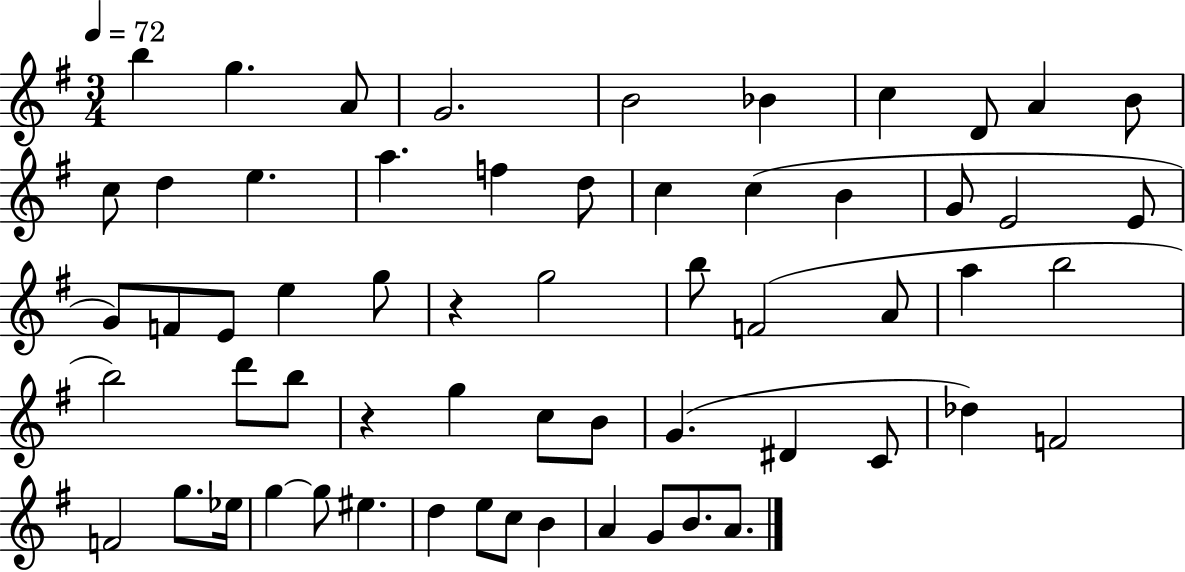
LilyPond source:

{
  \clef treble
  \numericTimeSignature
  \time 3/4
  \key g \major
  \tempo 4 = 72
  b''4 g''4. a'8 | g'2. | b'2 bes'4 | c''4 d'8 a'4 b'8 | \break c''8 d''4 e''4. | a''4. f''4 d''8 | c''4 c''4( b'4 | g'8 e'2 e'8 | \break g'8) f'8 e'8 e''4 g''8 | r4 g''2 | b''8 f'2( a'8 | a''4 b''2 | \break b''2) d'''8 b''8 | r4 g''4 c''8 b'8 | g'4.( dis'4 c'8 | des''4) f'2 | \break f'2 g''8. ees''16 | g''4~ g''8 eis''4. | d''4 e''8 c''8 b'4 | a'4 g'8 b'8. a'8. | \break \bar "|."
}